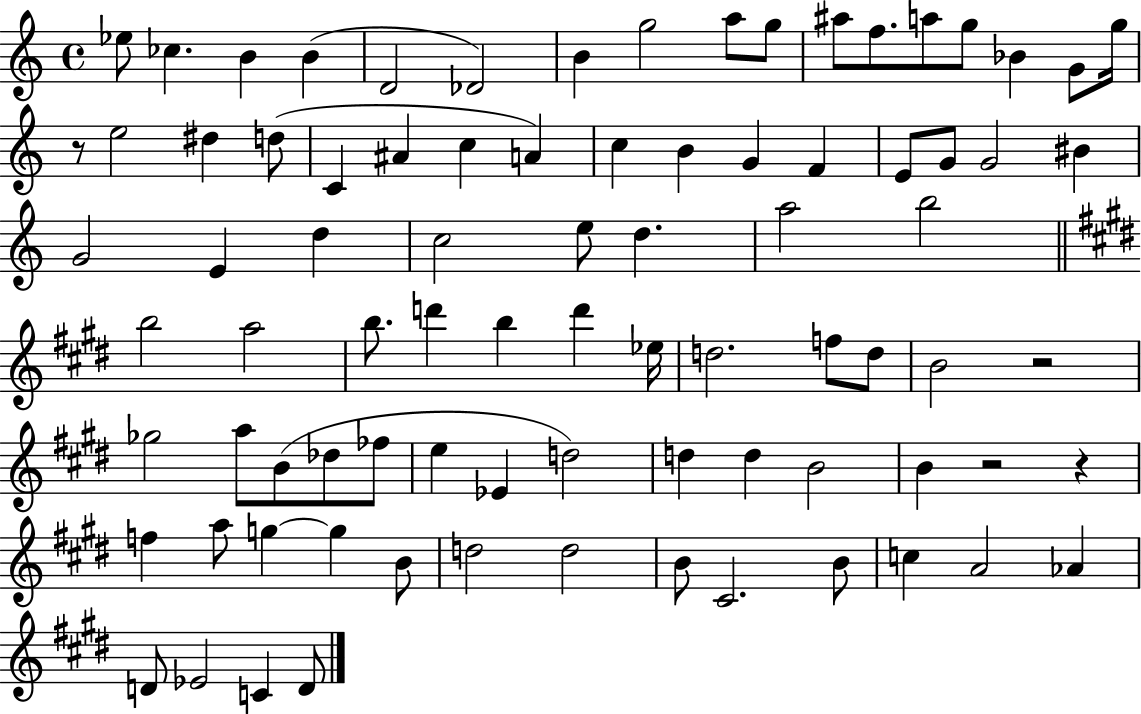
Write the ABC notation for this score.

X:1
T:
M:C
L:1/8
K:C
_e _c3 B2 (B2 | D4 _D4) | B2 g4 a g | ^a f3/2 =a g _B2 G g/2 |
z e4 ^d2 (=d | C2 ^A2 c2 =A2) | c2 B2 G2 F2 | E G G4 ^B2 |
G4 E2 d2 | c4 e d3 | a4 b4 ||
K:E
b4 a4 | b3/2 =d'2 b2 =d'2 _e/2 | =d6 =f =d | B4 z4 |
_g4 a (B _d _f | e2 _E2 =d4) | =d2 =d2 B4 | B2 z4 z2 |
=f2 a =g2- =g2 B | =d4 =d4 | B C6 B | =c2 A4 _A2 |
=D _E4 =C2 =D |]